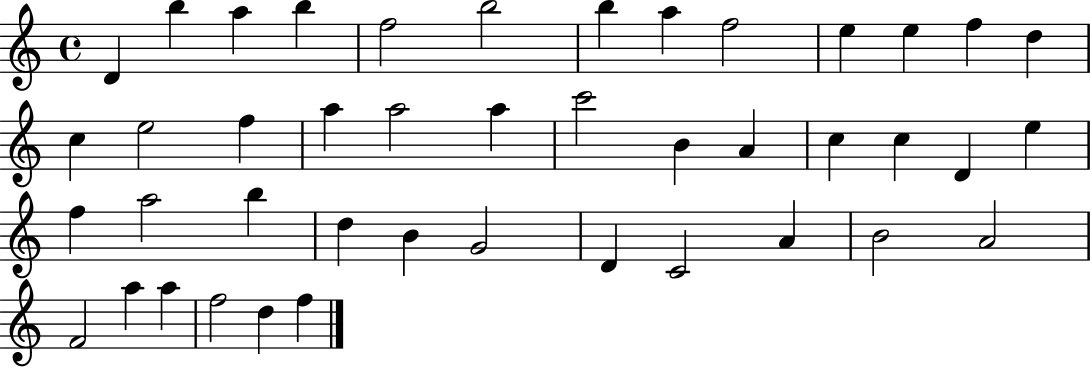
D4/q B5/q A5/q B5/q F5/h B5/h B5/q A5/q F5/h E5/q E5/q F5/q D5/q C5/q E5/h F5/q A5/q A5/h A5/q C6/h B4/q A4/q C5/q C5/q D4/q E5/q F5/q A5/h B5/q D5/q B4/q G4/h D4/q C4/h A4/q B4/h A4/h F4/h A5/q A5/q F5/h D5/q F5/q